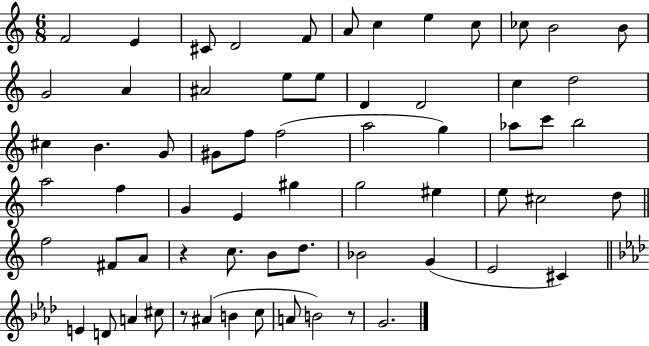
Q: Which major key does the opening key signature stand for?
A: C major